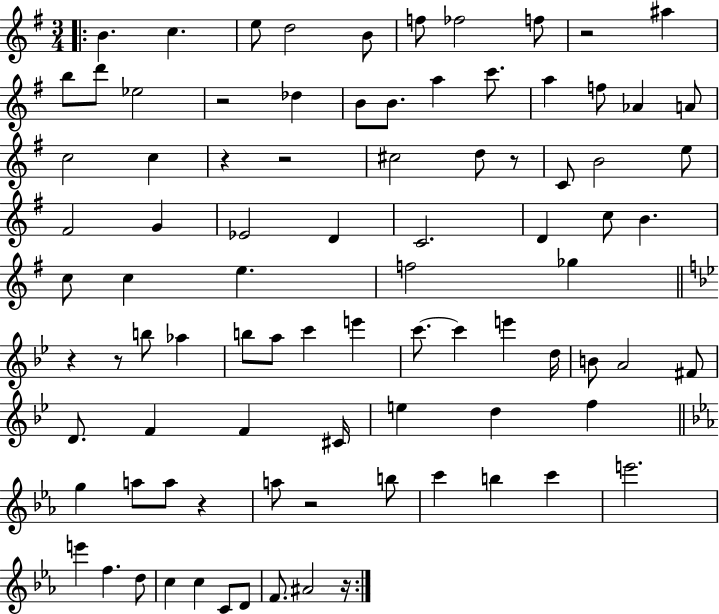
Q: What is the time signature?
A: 3/4